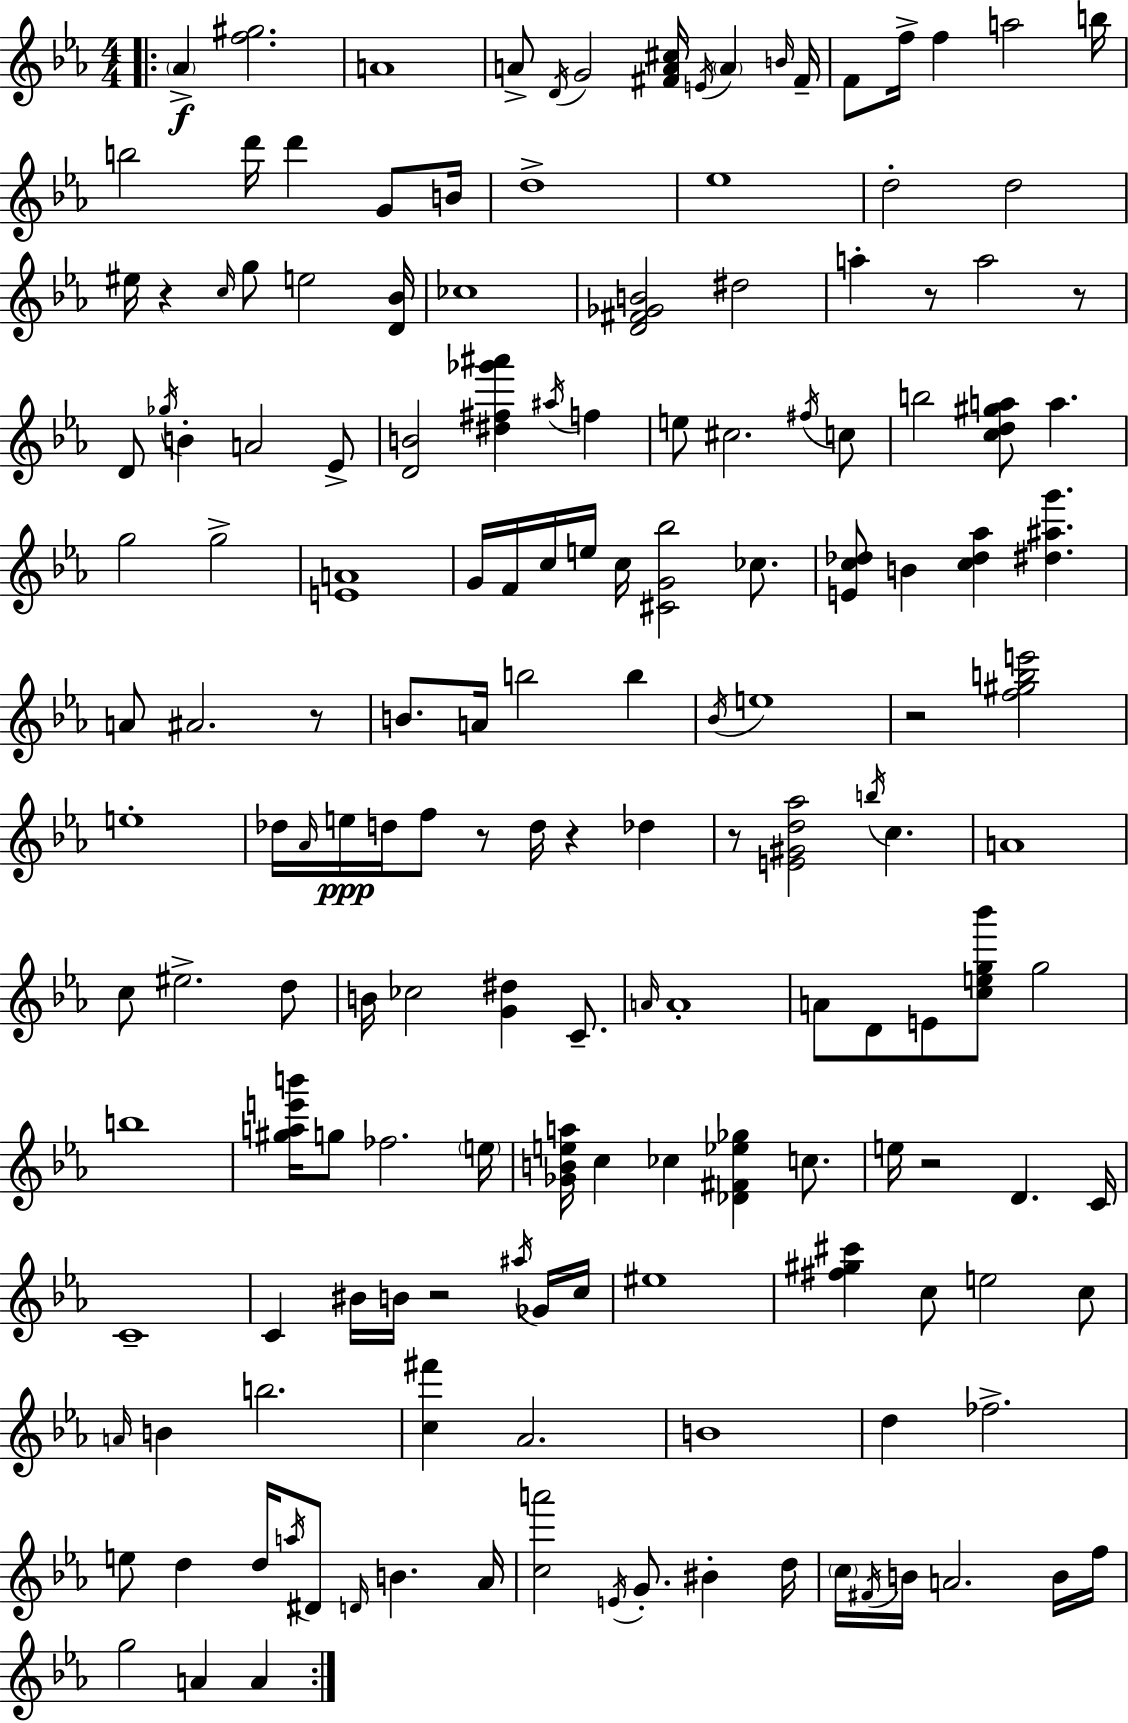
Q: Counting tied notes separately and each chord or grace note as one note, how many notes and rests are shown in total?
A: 165